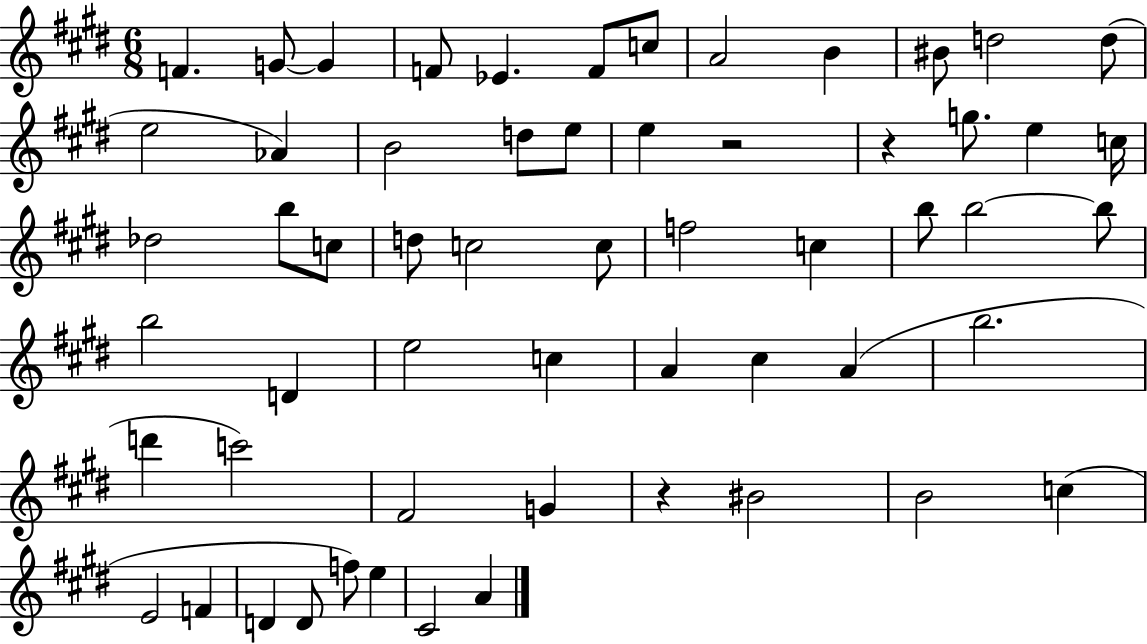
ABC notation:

X:1
T:
M:6/8
L:1/8
K:E
=F3 =G- =G2 | =F _E3 =F =c | A4 B2 | ^B =d4 (=d |
e4 _A2) | B4 =d e | e2 z4 | z2 =g3/2 e2 =c/2 |
_d4 b =c | =d =c4 =c | =f4 =c2 | b b4- b |
b4 =D2 | e4 =c2 | A2 c2 (A2 | b6 |
=d'2 =c'4) | F4 =G2 | z2 ^B4 | B4 (=c2 |
E4 =F2 | =D2 =D =f) e2 | C4 A2 |]